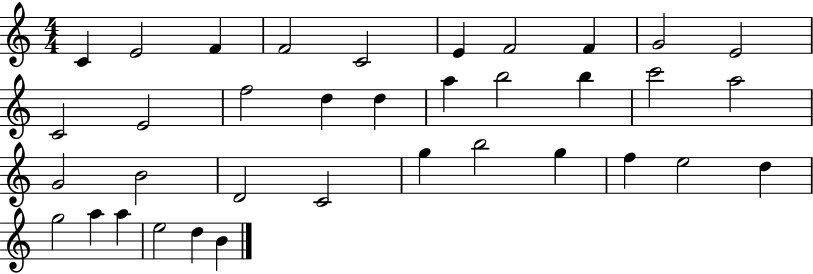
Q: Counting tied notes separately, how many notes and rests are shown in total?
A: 36